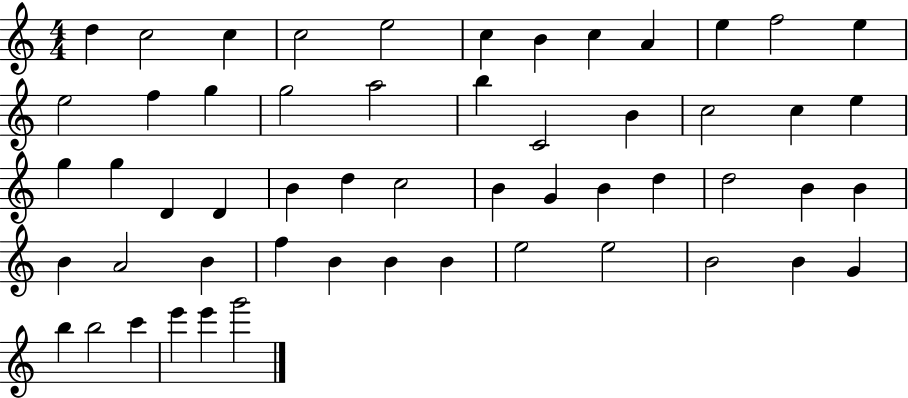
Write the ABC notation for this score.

X:1
T:
M:4/4
L:1/8
K:C
d2 c4 c2 | c4 e4 | c2 B2 c2 A2 | e2 f4 e2 |
e4 f2 g2 | g4 a4 | b2 C4 B2 | c4 c2 e2 |
g2 g2 D2 D2 | B2 d2 c4 | B2 G2 B2 d2 | d4 B2 B2 |
B2 A4 B2 | f2 B2 B2 B2 | e4 e4 | B4 B2 G2 |
b2 b4 c'2 | e'2 e'2 g'4 |]